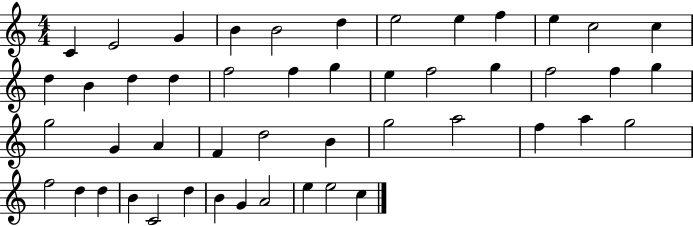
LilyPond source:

{
  \clef treble
  \numericTimeSignature
  \time 4/4
  \key c \major
  c'4 e'2 g'4 | b'4 b'2 d''4 | e''2 e''4 f''4 | e''4 c''2 c''4 | \break d''4 b'4 d''4 d''4 | f''2 f''4 g''4 | e''4 f''2 g''4 | f''2 f''4 g''4 | \break g''2 g'4 a'4 | f'4 d''2 b'4 | g''2 a''2 | f''4 a''4 g''2 | \break f''2 d''4 d''4 | b'4 c'2 d''4 | b'4 g'4 a'2 | e''4 e''2 c''4 | \break \bar "|."
}